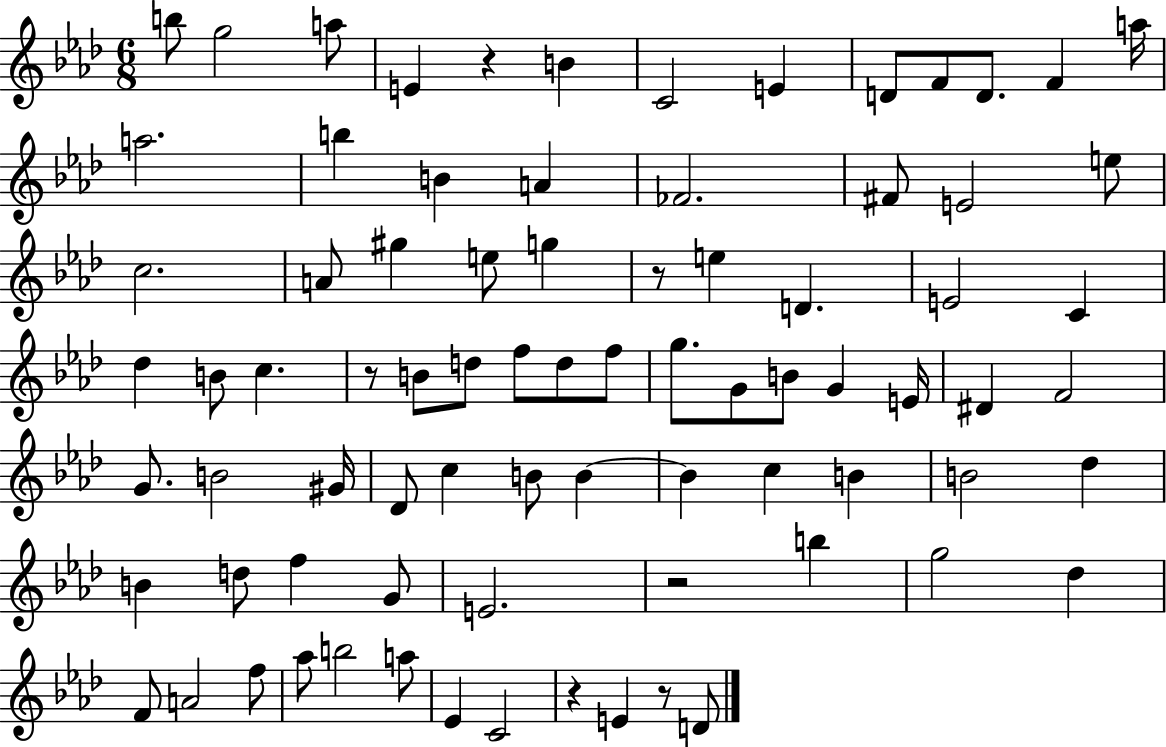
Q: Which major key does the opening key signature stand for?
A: Ab major